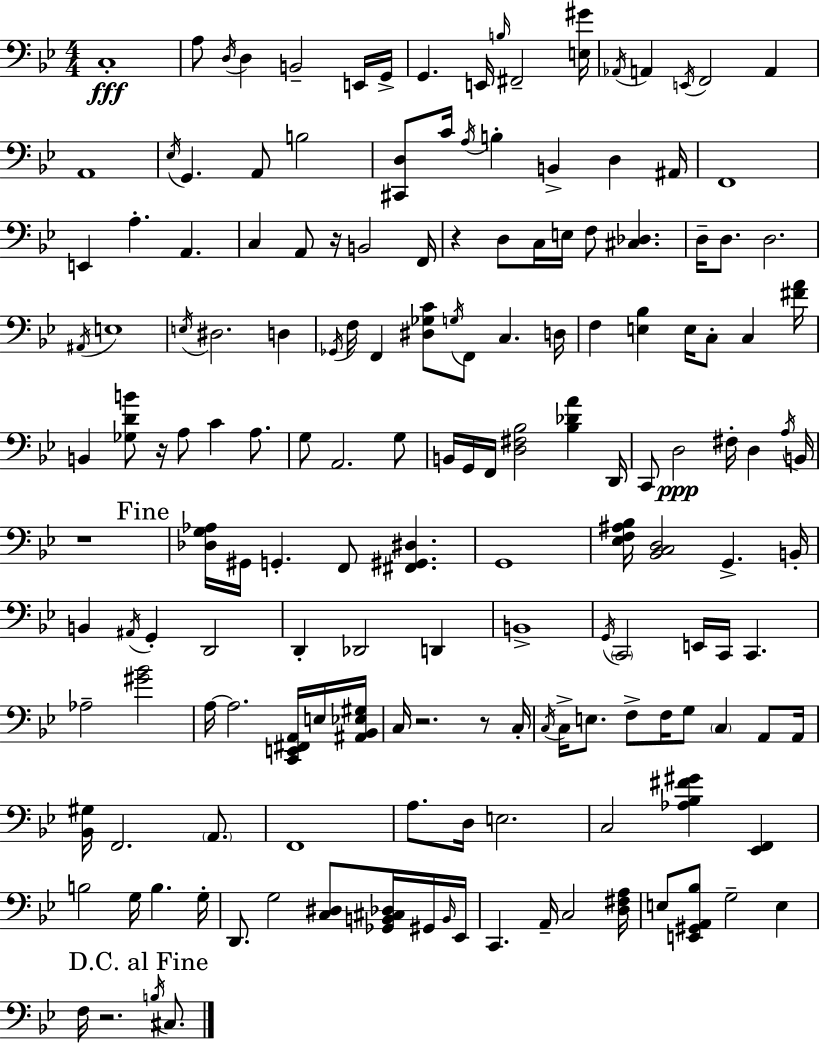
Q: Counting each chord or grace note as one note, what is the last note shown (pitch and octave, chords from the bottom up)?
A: C#3